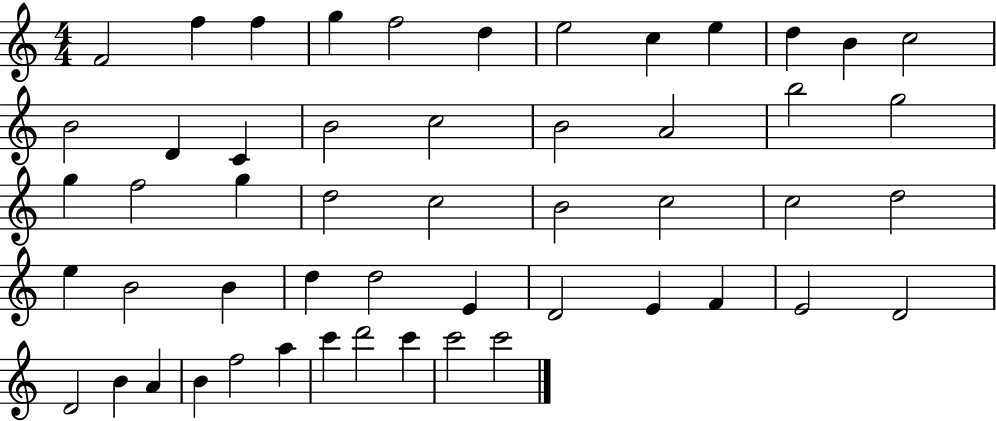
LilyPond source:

{
  \clef treble
  \numericTimeSignature
  \time 4/4
  \key c \major
  f'2 f''4 f''4 | g''4 f''2 d''4 | e''2 c''4 e''4 | d''4 b'4 c''2 | \break b'2 d'4 c'4 | b'2 c''2 | b'2 a'2 | b''2 g''2 | \break g''4 f''2 g''4 | d''2 c''2 | b'2 c''2 | c''2 d''2 | \break e''4 b'2 b'4 | d''4 d''2 e'4 | d'2 e'4 f'4 | e'2 d'2 | \break d'2 b'4 a'4 | b'4 f''2 a''4 | c'''4 d'''2 c'''4 | c'''2 c'''2 | \break \bar "|."
}